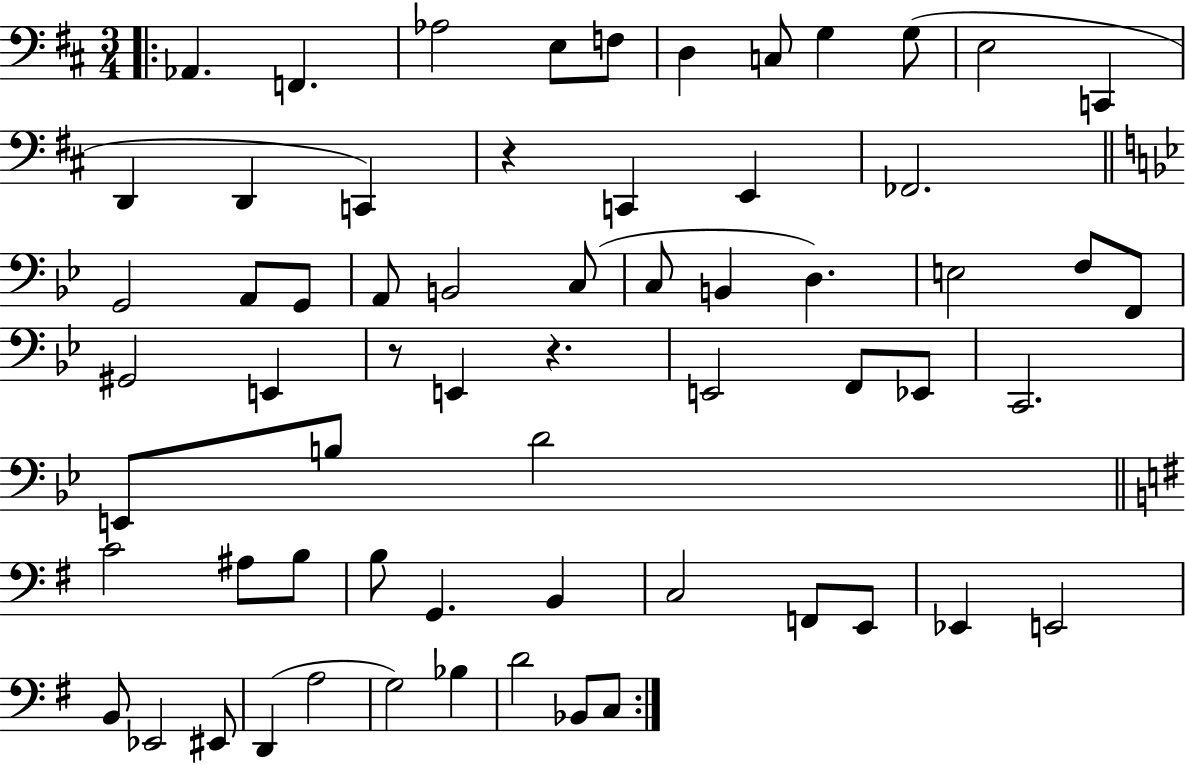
{
  \clef bass
  \numericTimeSignature
  \time 3/4
  \key d \major
  \repeat volta 2 { \bar ".|:" aes,4. f,4. | aes2 e8 f8 | d4 c8 g4 g8( | e2 c,4 | \break d,4 d,4 c,4) | r4 c,4 e,4 | fes,2. | \bar "||" \break \key g \minor g,2 a,8 g,8 | a,8 b,2 c8( | c8 b,4 d4.) | e2 f8 f,8 | \break gis,2 e,4 | r8 e,4 r4. | e,2 f,8 ees,8 | c,2. | \break e,8 b8 d'2 | \bar "||" \break \key g \major c'2 ais8 b8 | b8 g,4. b,4 | c2 f,8 e,8 | ees,4 e,2 | \break b,8 ees,2 eis,8 | d,4( a2 | g2) bes4 | d'2 bes,8 c8 | \break }
}